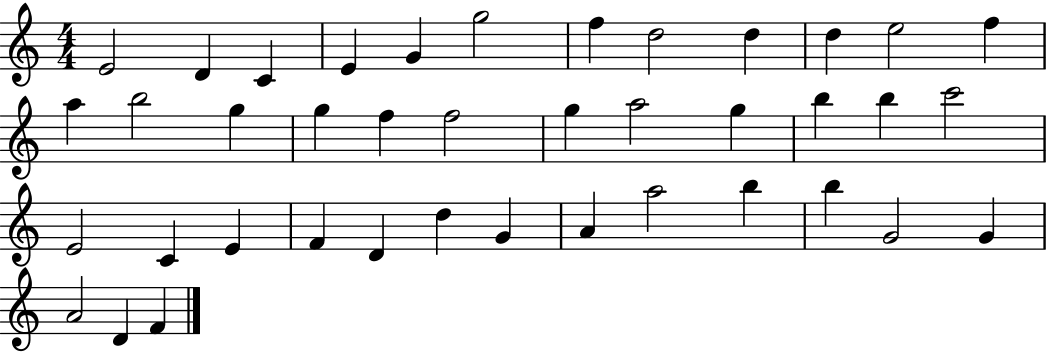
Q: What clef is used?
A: treble